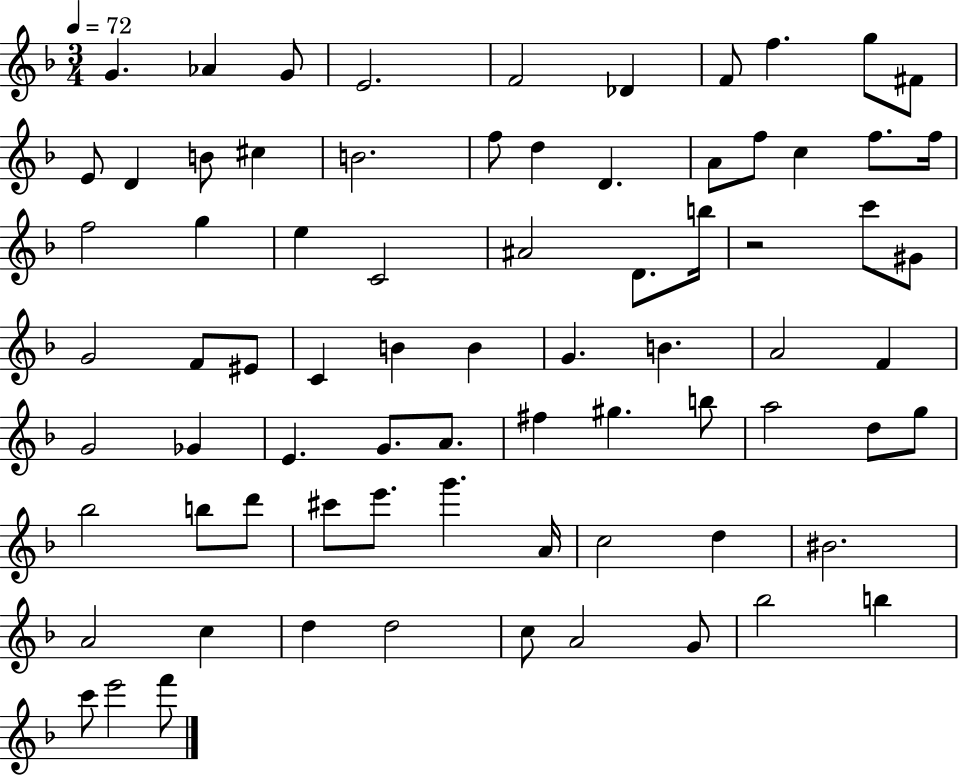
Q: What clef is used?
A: treble